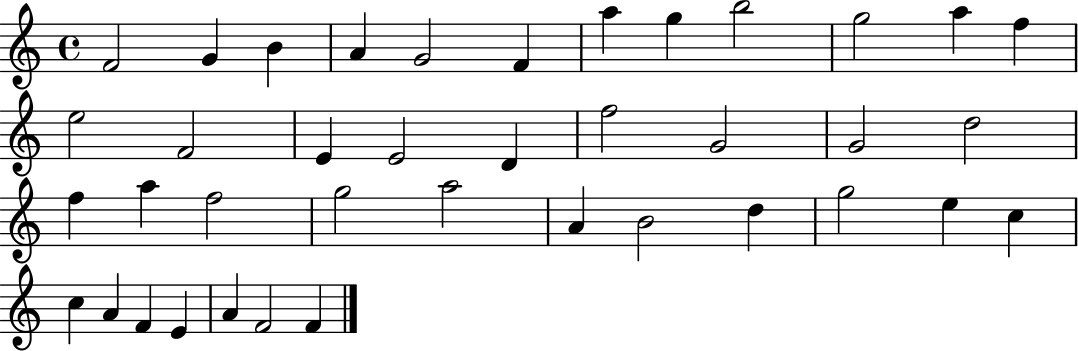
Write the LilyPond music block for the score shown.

{
  \clef treble
  \time 4/4
  \defaultTimeSignature
  \key c \major
  f'2 g'4 b'4 | a'4 g'2 f'4 | a''4 g''4 b''2 | g''2 a''4 f''4 | \break e''2 f'2 | e'4 e'2 d'4 | f''2 g'2 | g'2 d''2 | \break f''4 a''4 f''2 | g''2 a''2 | a'4 b'2 d''4 | g''2 e''4 c''4 | \break c''4 a'4 f'4 e'4 | a'4 f'2 f'4 | \bar "|."
}